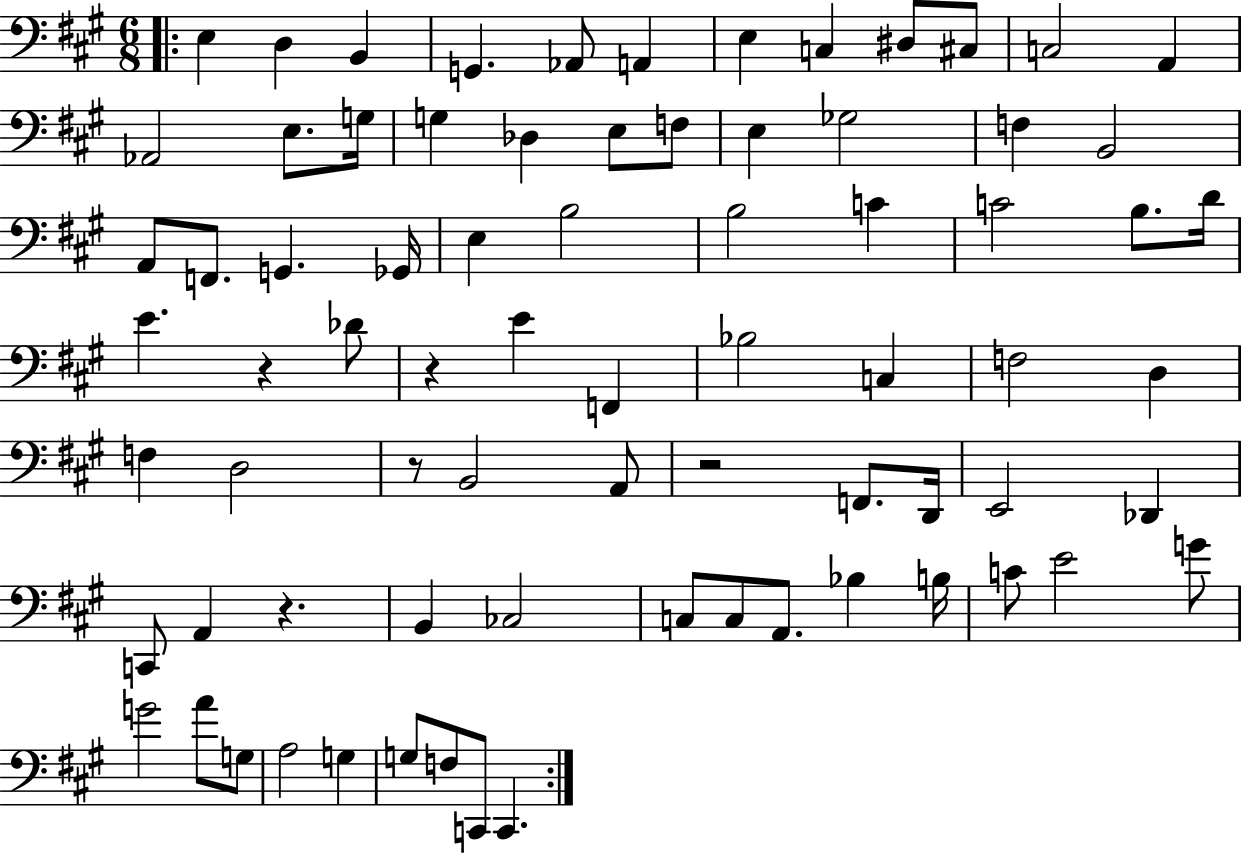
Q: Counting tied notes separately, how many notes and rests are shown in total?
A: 76